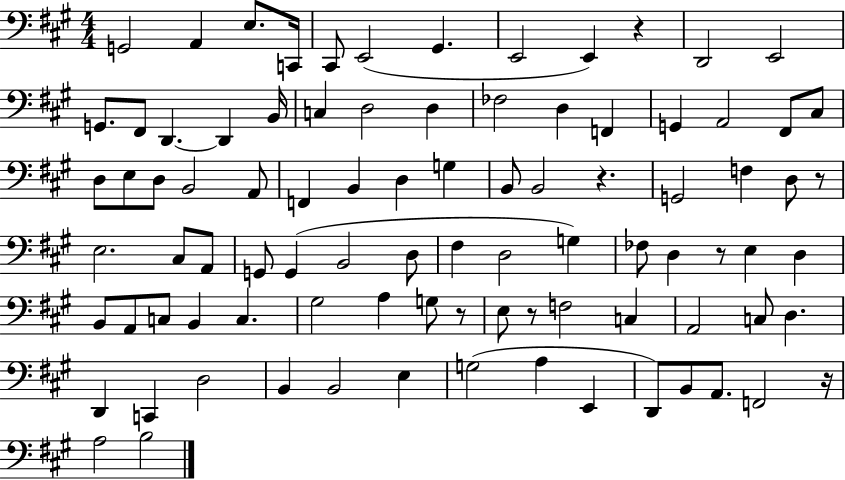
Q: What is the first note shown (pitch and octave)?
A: G2